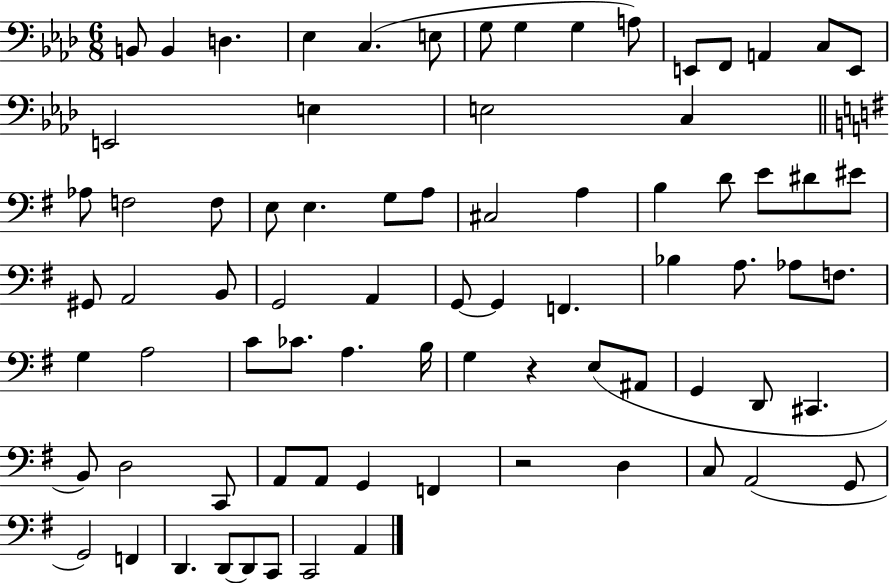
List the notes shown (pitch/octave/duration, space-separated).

B2/e B2/q D3/q. Eb3/q C3/q. E3/e G3/e G3/q G3/q A3/e E2/e F2/e A2/q C3/e E2/e E2/h E3/q E3/h C3/q Ab3/e F3/h F3/e E3/e E3/q. G3/e A3/e C#3/h A3/q B3/q D4/e E4/e D#4/e E#4/e G#2/e A2/h B2/e G2/h A2/q G2/e G2/q F2/q. Bb3/q A3/e. Ab3/e F3/e. G3/q A3/h C4/e Cb4/e. A3/q. B3/s G3/q R/q E3/e A#2/e G2/q D2/e C#2/q. B2/e D3/h C2/e A2/e A2/e G2/q F2/q R/h D3/q C3/e A2/h G2/e G2/h F2/q D2/q. D2/e D2/e C2/e C2/h A2/q